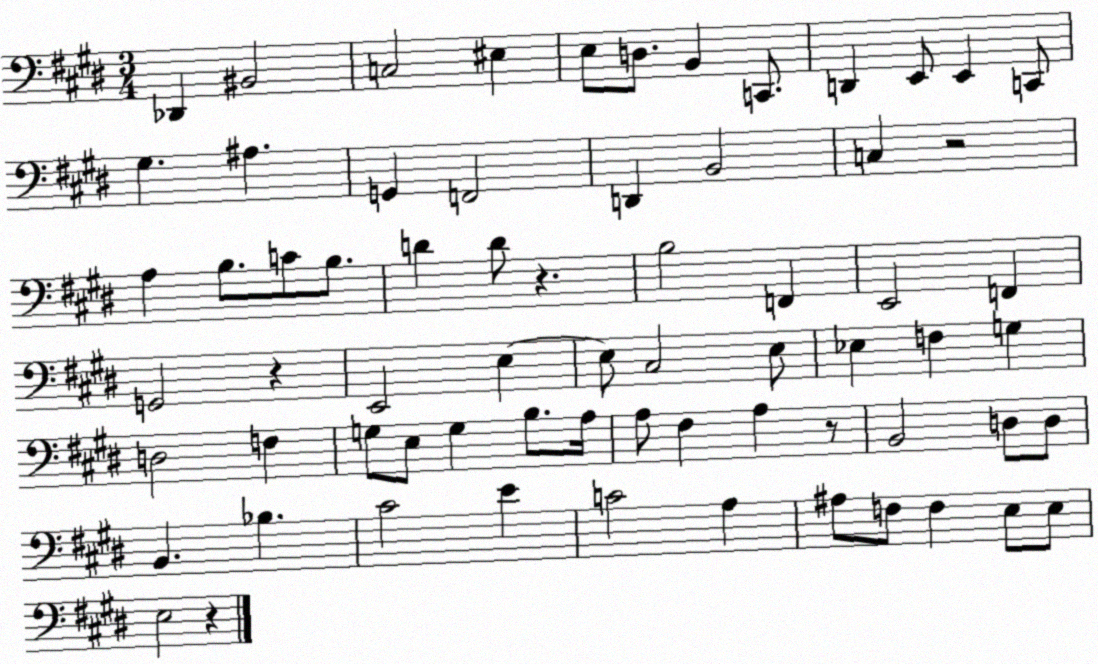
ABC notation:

X:1
T:
M:3/4
L:1/8
K:E clef=bass
_D,,2 ^B,,4 | =C,4 ^E,2 | E, =D,3/2 B,,2 =C,,3/2 | =D,,2 E,, E,,2 =C,, |
G,3 ^A,3 | =G,,2 =F,,4 | =D,,2 B,,4 | =C,2 z4 |
A,2 B,3/2 =C B,3/2 | =D2 =D z3 | B,4 =F,,2 | E,,4 =F,,2 |
=G,,4 z2 | E,,4 E,2- | E, C,4 E, | _E,2 =F,2 =G,2 |
=D,4 =F,2 | =G, E, =G,2 B,3/2 A,/2 | A, F,2 A,2 z | B,,4 =D, =D, |
B,,3 _B,3 | C4 E2 | =C4 A,2 | ^A, =F, =F,2 E, E, |
E,4 z2 |]